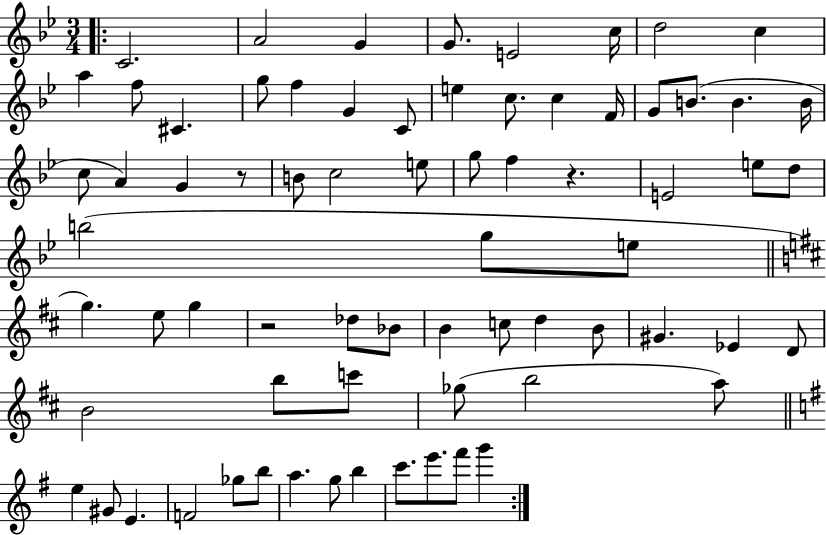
C4/h. A4/h G4/q G4/e. E4/h C5/s D5/h C5/q A5/q F5/e C#4/q. G5/e F5/q G4/q C4/e E5/q C5/e. C5/q F4/s G4/e B4/e. B4/q. B4/s C5/e A4/q G4/q R/e B4/e C5/h E5/e G5/e F5/q R/q. E4/h E5/e D5/e B5/h G5/e E5/e G5/q. E5/e G5/q R/h Db5/e Bb4/e B4/q C5/e D5/q B4/e G#4/q. Eb4/q D4/e B4/h B5/e C6/e Gb5/e B5/h A5/e E5/q G#4/e E4/q. F4/h Gb5/e B5/e A5/q. G5/e B5/q C6/e. E6/e. F#6/e G6/q